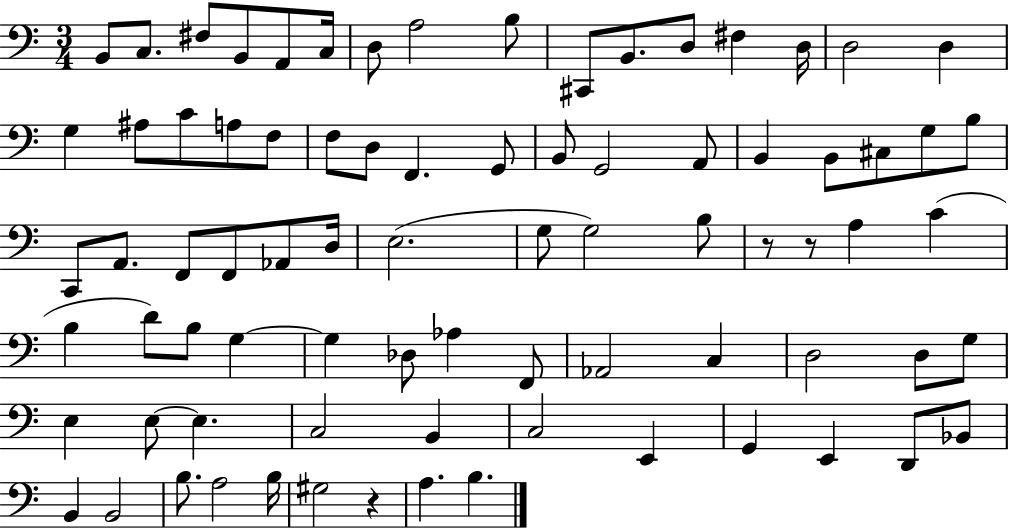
X:1
T:
M:3/4
L:1/8
K:C clef=bass
B,, C,3/2 ^F, B,, A,, C,/2 | D, A,4 B, | ^C,, B,,3/2 D, ^F,2 D,/2 | D,4 D,2 |
G,2 ^A, C =A, F, | F, D, F,,3 G,, | B,, G,,4 A,, | B,,2 B,, ^C, G, B, |
C,, A,,3/2 F,, F,, _A,, D,/2 | (E,6 | G, G,4) B, | z z A,2 (C2 |
B,2 D) B, G,2- | G,2 _D, _A,2 F,, | _A,,4 C,2 | D,4 D, G, |
E,2 E,- E,3 | C,4 B,,2 | C,4 E,,2 | G,,2 E,,2 D,, _B,, |
B,,2 B,,4 | B,3/2 A,4 B,/2 | ^G,4 z2 | A,3 B,3 |]